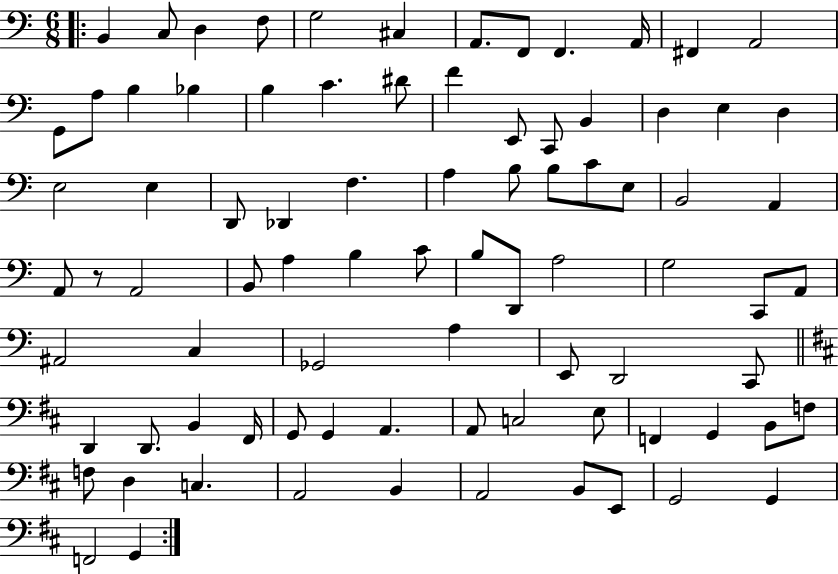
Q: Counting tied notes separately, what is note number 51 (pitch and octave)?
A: A#2